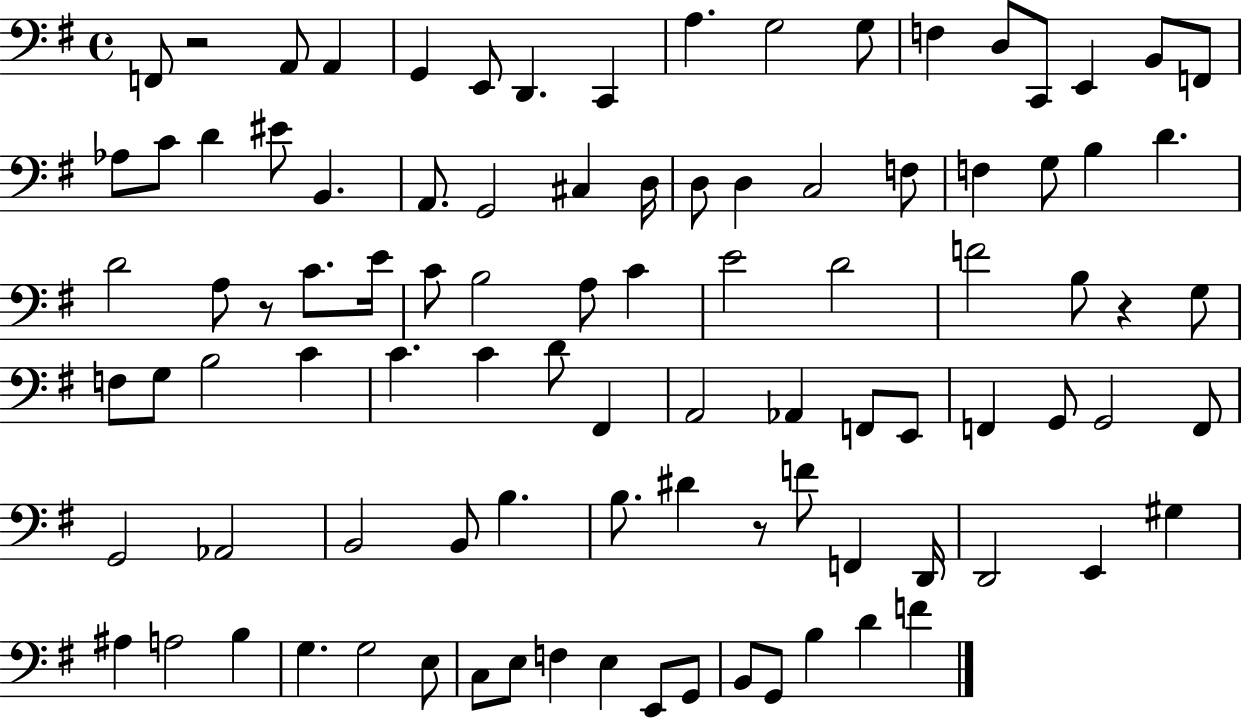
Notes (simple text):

F2/e R/h A2/e A2/q G2/q E2/e D2/q. C2/q A3/q. G3/h G3/e F3/q D3/e C2/e E2/q B2/e F2/e Ab3/e C4/e D4/q E#4/e B2/q. A2/e. G2/h C#3/q D3/s D3/e D3/q C3/h F3/e F3/q G3/e B3/q D4/q. D4/h A3/e R/e C4/e. E4/s C4/e B3/h A3/e C4/q E4/h D4/h F4/h B3/e R/q G3/e F3/e G3/e B3/h C4/q C4/q. C4/q D4/e F#2/q A2/h Ab2/q F2/e E2/e F2/q G2/e G2/h F2/e G2/h Ab2/h B2/h B2/e B3/q. B3/e. D#4/q R/e F4/e F2/q D2/s D2/h E2/q G#3/q A#3/q A3/h B3/q G3/q. G3/h E3/e C3/e E3/e F3/q E3/q E2/e G2/e B2/e G2/e B3/q D4/q F4/q